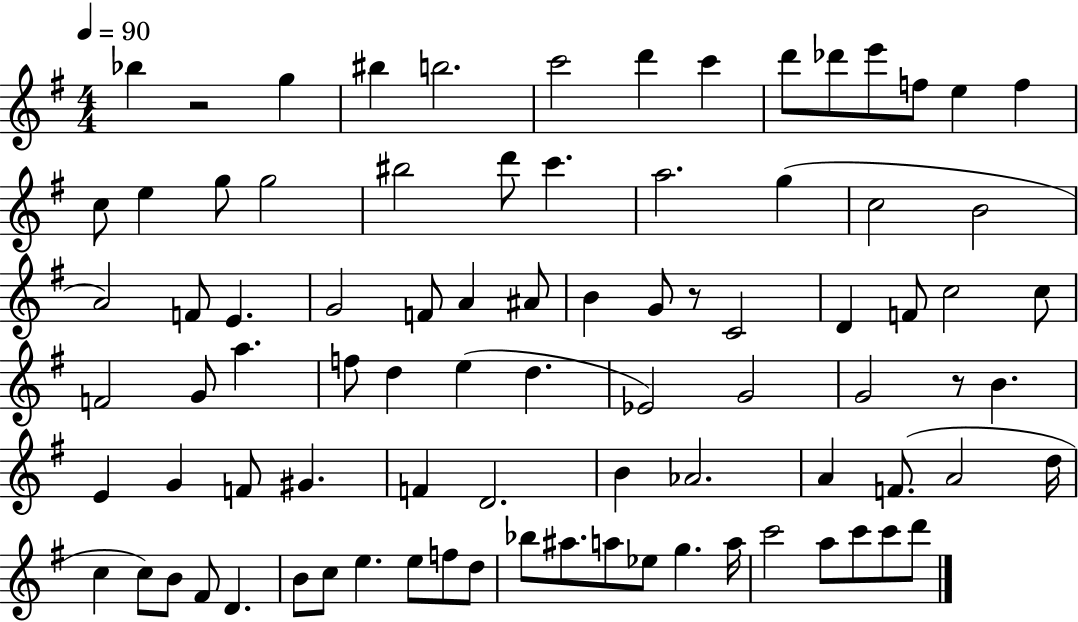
Bb5/q R/h G5/q B#5/q B5/h. C6/h D6/q C6/q D6/e Db6/e E6/e F5/e E5/q F5/q C5/e E5/q G5/e G5/h B#5/h D6/e C6/q. A5/h. G5/q C5/h B4/h A4/h F4/e E4/q. G4/h F4/e A4/q A#4/e B4/q G4/e R/e C4/h D4/q F4/e C5/h C5/e F4/h G4/e A5/q. F5/e D5/q E5/q D5/q. Eb4/h G4/h G4/h R/e B4/q. E4/q G4/q F4/e G#4/q. F4/q D4/h. B4/q Ab4/h. A4/q F4/e. A4/h D5/s C5/q C5/e B4/e F#4/e D4/q. B4/e C5/e E5/q. E5/e F5/e D5/e Bb5/e A#5/e. A5/e Eb5/e G5/q. A5/s C6/h A5/e C6/e C6/e D6/e